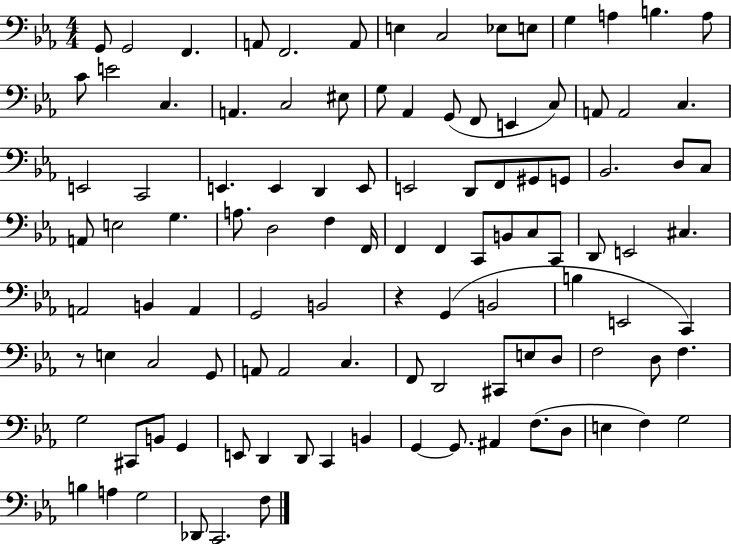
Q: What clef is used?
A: bass